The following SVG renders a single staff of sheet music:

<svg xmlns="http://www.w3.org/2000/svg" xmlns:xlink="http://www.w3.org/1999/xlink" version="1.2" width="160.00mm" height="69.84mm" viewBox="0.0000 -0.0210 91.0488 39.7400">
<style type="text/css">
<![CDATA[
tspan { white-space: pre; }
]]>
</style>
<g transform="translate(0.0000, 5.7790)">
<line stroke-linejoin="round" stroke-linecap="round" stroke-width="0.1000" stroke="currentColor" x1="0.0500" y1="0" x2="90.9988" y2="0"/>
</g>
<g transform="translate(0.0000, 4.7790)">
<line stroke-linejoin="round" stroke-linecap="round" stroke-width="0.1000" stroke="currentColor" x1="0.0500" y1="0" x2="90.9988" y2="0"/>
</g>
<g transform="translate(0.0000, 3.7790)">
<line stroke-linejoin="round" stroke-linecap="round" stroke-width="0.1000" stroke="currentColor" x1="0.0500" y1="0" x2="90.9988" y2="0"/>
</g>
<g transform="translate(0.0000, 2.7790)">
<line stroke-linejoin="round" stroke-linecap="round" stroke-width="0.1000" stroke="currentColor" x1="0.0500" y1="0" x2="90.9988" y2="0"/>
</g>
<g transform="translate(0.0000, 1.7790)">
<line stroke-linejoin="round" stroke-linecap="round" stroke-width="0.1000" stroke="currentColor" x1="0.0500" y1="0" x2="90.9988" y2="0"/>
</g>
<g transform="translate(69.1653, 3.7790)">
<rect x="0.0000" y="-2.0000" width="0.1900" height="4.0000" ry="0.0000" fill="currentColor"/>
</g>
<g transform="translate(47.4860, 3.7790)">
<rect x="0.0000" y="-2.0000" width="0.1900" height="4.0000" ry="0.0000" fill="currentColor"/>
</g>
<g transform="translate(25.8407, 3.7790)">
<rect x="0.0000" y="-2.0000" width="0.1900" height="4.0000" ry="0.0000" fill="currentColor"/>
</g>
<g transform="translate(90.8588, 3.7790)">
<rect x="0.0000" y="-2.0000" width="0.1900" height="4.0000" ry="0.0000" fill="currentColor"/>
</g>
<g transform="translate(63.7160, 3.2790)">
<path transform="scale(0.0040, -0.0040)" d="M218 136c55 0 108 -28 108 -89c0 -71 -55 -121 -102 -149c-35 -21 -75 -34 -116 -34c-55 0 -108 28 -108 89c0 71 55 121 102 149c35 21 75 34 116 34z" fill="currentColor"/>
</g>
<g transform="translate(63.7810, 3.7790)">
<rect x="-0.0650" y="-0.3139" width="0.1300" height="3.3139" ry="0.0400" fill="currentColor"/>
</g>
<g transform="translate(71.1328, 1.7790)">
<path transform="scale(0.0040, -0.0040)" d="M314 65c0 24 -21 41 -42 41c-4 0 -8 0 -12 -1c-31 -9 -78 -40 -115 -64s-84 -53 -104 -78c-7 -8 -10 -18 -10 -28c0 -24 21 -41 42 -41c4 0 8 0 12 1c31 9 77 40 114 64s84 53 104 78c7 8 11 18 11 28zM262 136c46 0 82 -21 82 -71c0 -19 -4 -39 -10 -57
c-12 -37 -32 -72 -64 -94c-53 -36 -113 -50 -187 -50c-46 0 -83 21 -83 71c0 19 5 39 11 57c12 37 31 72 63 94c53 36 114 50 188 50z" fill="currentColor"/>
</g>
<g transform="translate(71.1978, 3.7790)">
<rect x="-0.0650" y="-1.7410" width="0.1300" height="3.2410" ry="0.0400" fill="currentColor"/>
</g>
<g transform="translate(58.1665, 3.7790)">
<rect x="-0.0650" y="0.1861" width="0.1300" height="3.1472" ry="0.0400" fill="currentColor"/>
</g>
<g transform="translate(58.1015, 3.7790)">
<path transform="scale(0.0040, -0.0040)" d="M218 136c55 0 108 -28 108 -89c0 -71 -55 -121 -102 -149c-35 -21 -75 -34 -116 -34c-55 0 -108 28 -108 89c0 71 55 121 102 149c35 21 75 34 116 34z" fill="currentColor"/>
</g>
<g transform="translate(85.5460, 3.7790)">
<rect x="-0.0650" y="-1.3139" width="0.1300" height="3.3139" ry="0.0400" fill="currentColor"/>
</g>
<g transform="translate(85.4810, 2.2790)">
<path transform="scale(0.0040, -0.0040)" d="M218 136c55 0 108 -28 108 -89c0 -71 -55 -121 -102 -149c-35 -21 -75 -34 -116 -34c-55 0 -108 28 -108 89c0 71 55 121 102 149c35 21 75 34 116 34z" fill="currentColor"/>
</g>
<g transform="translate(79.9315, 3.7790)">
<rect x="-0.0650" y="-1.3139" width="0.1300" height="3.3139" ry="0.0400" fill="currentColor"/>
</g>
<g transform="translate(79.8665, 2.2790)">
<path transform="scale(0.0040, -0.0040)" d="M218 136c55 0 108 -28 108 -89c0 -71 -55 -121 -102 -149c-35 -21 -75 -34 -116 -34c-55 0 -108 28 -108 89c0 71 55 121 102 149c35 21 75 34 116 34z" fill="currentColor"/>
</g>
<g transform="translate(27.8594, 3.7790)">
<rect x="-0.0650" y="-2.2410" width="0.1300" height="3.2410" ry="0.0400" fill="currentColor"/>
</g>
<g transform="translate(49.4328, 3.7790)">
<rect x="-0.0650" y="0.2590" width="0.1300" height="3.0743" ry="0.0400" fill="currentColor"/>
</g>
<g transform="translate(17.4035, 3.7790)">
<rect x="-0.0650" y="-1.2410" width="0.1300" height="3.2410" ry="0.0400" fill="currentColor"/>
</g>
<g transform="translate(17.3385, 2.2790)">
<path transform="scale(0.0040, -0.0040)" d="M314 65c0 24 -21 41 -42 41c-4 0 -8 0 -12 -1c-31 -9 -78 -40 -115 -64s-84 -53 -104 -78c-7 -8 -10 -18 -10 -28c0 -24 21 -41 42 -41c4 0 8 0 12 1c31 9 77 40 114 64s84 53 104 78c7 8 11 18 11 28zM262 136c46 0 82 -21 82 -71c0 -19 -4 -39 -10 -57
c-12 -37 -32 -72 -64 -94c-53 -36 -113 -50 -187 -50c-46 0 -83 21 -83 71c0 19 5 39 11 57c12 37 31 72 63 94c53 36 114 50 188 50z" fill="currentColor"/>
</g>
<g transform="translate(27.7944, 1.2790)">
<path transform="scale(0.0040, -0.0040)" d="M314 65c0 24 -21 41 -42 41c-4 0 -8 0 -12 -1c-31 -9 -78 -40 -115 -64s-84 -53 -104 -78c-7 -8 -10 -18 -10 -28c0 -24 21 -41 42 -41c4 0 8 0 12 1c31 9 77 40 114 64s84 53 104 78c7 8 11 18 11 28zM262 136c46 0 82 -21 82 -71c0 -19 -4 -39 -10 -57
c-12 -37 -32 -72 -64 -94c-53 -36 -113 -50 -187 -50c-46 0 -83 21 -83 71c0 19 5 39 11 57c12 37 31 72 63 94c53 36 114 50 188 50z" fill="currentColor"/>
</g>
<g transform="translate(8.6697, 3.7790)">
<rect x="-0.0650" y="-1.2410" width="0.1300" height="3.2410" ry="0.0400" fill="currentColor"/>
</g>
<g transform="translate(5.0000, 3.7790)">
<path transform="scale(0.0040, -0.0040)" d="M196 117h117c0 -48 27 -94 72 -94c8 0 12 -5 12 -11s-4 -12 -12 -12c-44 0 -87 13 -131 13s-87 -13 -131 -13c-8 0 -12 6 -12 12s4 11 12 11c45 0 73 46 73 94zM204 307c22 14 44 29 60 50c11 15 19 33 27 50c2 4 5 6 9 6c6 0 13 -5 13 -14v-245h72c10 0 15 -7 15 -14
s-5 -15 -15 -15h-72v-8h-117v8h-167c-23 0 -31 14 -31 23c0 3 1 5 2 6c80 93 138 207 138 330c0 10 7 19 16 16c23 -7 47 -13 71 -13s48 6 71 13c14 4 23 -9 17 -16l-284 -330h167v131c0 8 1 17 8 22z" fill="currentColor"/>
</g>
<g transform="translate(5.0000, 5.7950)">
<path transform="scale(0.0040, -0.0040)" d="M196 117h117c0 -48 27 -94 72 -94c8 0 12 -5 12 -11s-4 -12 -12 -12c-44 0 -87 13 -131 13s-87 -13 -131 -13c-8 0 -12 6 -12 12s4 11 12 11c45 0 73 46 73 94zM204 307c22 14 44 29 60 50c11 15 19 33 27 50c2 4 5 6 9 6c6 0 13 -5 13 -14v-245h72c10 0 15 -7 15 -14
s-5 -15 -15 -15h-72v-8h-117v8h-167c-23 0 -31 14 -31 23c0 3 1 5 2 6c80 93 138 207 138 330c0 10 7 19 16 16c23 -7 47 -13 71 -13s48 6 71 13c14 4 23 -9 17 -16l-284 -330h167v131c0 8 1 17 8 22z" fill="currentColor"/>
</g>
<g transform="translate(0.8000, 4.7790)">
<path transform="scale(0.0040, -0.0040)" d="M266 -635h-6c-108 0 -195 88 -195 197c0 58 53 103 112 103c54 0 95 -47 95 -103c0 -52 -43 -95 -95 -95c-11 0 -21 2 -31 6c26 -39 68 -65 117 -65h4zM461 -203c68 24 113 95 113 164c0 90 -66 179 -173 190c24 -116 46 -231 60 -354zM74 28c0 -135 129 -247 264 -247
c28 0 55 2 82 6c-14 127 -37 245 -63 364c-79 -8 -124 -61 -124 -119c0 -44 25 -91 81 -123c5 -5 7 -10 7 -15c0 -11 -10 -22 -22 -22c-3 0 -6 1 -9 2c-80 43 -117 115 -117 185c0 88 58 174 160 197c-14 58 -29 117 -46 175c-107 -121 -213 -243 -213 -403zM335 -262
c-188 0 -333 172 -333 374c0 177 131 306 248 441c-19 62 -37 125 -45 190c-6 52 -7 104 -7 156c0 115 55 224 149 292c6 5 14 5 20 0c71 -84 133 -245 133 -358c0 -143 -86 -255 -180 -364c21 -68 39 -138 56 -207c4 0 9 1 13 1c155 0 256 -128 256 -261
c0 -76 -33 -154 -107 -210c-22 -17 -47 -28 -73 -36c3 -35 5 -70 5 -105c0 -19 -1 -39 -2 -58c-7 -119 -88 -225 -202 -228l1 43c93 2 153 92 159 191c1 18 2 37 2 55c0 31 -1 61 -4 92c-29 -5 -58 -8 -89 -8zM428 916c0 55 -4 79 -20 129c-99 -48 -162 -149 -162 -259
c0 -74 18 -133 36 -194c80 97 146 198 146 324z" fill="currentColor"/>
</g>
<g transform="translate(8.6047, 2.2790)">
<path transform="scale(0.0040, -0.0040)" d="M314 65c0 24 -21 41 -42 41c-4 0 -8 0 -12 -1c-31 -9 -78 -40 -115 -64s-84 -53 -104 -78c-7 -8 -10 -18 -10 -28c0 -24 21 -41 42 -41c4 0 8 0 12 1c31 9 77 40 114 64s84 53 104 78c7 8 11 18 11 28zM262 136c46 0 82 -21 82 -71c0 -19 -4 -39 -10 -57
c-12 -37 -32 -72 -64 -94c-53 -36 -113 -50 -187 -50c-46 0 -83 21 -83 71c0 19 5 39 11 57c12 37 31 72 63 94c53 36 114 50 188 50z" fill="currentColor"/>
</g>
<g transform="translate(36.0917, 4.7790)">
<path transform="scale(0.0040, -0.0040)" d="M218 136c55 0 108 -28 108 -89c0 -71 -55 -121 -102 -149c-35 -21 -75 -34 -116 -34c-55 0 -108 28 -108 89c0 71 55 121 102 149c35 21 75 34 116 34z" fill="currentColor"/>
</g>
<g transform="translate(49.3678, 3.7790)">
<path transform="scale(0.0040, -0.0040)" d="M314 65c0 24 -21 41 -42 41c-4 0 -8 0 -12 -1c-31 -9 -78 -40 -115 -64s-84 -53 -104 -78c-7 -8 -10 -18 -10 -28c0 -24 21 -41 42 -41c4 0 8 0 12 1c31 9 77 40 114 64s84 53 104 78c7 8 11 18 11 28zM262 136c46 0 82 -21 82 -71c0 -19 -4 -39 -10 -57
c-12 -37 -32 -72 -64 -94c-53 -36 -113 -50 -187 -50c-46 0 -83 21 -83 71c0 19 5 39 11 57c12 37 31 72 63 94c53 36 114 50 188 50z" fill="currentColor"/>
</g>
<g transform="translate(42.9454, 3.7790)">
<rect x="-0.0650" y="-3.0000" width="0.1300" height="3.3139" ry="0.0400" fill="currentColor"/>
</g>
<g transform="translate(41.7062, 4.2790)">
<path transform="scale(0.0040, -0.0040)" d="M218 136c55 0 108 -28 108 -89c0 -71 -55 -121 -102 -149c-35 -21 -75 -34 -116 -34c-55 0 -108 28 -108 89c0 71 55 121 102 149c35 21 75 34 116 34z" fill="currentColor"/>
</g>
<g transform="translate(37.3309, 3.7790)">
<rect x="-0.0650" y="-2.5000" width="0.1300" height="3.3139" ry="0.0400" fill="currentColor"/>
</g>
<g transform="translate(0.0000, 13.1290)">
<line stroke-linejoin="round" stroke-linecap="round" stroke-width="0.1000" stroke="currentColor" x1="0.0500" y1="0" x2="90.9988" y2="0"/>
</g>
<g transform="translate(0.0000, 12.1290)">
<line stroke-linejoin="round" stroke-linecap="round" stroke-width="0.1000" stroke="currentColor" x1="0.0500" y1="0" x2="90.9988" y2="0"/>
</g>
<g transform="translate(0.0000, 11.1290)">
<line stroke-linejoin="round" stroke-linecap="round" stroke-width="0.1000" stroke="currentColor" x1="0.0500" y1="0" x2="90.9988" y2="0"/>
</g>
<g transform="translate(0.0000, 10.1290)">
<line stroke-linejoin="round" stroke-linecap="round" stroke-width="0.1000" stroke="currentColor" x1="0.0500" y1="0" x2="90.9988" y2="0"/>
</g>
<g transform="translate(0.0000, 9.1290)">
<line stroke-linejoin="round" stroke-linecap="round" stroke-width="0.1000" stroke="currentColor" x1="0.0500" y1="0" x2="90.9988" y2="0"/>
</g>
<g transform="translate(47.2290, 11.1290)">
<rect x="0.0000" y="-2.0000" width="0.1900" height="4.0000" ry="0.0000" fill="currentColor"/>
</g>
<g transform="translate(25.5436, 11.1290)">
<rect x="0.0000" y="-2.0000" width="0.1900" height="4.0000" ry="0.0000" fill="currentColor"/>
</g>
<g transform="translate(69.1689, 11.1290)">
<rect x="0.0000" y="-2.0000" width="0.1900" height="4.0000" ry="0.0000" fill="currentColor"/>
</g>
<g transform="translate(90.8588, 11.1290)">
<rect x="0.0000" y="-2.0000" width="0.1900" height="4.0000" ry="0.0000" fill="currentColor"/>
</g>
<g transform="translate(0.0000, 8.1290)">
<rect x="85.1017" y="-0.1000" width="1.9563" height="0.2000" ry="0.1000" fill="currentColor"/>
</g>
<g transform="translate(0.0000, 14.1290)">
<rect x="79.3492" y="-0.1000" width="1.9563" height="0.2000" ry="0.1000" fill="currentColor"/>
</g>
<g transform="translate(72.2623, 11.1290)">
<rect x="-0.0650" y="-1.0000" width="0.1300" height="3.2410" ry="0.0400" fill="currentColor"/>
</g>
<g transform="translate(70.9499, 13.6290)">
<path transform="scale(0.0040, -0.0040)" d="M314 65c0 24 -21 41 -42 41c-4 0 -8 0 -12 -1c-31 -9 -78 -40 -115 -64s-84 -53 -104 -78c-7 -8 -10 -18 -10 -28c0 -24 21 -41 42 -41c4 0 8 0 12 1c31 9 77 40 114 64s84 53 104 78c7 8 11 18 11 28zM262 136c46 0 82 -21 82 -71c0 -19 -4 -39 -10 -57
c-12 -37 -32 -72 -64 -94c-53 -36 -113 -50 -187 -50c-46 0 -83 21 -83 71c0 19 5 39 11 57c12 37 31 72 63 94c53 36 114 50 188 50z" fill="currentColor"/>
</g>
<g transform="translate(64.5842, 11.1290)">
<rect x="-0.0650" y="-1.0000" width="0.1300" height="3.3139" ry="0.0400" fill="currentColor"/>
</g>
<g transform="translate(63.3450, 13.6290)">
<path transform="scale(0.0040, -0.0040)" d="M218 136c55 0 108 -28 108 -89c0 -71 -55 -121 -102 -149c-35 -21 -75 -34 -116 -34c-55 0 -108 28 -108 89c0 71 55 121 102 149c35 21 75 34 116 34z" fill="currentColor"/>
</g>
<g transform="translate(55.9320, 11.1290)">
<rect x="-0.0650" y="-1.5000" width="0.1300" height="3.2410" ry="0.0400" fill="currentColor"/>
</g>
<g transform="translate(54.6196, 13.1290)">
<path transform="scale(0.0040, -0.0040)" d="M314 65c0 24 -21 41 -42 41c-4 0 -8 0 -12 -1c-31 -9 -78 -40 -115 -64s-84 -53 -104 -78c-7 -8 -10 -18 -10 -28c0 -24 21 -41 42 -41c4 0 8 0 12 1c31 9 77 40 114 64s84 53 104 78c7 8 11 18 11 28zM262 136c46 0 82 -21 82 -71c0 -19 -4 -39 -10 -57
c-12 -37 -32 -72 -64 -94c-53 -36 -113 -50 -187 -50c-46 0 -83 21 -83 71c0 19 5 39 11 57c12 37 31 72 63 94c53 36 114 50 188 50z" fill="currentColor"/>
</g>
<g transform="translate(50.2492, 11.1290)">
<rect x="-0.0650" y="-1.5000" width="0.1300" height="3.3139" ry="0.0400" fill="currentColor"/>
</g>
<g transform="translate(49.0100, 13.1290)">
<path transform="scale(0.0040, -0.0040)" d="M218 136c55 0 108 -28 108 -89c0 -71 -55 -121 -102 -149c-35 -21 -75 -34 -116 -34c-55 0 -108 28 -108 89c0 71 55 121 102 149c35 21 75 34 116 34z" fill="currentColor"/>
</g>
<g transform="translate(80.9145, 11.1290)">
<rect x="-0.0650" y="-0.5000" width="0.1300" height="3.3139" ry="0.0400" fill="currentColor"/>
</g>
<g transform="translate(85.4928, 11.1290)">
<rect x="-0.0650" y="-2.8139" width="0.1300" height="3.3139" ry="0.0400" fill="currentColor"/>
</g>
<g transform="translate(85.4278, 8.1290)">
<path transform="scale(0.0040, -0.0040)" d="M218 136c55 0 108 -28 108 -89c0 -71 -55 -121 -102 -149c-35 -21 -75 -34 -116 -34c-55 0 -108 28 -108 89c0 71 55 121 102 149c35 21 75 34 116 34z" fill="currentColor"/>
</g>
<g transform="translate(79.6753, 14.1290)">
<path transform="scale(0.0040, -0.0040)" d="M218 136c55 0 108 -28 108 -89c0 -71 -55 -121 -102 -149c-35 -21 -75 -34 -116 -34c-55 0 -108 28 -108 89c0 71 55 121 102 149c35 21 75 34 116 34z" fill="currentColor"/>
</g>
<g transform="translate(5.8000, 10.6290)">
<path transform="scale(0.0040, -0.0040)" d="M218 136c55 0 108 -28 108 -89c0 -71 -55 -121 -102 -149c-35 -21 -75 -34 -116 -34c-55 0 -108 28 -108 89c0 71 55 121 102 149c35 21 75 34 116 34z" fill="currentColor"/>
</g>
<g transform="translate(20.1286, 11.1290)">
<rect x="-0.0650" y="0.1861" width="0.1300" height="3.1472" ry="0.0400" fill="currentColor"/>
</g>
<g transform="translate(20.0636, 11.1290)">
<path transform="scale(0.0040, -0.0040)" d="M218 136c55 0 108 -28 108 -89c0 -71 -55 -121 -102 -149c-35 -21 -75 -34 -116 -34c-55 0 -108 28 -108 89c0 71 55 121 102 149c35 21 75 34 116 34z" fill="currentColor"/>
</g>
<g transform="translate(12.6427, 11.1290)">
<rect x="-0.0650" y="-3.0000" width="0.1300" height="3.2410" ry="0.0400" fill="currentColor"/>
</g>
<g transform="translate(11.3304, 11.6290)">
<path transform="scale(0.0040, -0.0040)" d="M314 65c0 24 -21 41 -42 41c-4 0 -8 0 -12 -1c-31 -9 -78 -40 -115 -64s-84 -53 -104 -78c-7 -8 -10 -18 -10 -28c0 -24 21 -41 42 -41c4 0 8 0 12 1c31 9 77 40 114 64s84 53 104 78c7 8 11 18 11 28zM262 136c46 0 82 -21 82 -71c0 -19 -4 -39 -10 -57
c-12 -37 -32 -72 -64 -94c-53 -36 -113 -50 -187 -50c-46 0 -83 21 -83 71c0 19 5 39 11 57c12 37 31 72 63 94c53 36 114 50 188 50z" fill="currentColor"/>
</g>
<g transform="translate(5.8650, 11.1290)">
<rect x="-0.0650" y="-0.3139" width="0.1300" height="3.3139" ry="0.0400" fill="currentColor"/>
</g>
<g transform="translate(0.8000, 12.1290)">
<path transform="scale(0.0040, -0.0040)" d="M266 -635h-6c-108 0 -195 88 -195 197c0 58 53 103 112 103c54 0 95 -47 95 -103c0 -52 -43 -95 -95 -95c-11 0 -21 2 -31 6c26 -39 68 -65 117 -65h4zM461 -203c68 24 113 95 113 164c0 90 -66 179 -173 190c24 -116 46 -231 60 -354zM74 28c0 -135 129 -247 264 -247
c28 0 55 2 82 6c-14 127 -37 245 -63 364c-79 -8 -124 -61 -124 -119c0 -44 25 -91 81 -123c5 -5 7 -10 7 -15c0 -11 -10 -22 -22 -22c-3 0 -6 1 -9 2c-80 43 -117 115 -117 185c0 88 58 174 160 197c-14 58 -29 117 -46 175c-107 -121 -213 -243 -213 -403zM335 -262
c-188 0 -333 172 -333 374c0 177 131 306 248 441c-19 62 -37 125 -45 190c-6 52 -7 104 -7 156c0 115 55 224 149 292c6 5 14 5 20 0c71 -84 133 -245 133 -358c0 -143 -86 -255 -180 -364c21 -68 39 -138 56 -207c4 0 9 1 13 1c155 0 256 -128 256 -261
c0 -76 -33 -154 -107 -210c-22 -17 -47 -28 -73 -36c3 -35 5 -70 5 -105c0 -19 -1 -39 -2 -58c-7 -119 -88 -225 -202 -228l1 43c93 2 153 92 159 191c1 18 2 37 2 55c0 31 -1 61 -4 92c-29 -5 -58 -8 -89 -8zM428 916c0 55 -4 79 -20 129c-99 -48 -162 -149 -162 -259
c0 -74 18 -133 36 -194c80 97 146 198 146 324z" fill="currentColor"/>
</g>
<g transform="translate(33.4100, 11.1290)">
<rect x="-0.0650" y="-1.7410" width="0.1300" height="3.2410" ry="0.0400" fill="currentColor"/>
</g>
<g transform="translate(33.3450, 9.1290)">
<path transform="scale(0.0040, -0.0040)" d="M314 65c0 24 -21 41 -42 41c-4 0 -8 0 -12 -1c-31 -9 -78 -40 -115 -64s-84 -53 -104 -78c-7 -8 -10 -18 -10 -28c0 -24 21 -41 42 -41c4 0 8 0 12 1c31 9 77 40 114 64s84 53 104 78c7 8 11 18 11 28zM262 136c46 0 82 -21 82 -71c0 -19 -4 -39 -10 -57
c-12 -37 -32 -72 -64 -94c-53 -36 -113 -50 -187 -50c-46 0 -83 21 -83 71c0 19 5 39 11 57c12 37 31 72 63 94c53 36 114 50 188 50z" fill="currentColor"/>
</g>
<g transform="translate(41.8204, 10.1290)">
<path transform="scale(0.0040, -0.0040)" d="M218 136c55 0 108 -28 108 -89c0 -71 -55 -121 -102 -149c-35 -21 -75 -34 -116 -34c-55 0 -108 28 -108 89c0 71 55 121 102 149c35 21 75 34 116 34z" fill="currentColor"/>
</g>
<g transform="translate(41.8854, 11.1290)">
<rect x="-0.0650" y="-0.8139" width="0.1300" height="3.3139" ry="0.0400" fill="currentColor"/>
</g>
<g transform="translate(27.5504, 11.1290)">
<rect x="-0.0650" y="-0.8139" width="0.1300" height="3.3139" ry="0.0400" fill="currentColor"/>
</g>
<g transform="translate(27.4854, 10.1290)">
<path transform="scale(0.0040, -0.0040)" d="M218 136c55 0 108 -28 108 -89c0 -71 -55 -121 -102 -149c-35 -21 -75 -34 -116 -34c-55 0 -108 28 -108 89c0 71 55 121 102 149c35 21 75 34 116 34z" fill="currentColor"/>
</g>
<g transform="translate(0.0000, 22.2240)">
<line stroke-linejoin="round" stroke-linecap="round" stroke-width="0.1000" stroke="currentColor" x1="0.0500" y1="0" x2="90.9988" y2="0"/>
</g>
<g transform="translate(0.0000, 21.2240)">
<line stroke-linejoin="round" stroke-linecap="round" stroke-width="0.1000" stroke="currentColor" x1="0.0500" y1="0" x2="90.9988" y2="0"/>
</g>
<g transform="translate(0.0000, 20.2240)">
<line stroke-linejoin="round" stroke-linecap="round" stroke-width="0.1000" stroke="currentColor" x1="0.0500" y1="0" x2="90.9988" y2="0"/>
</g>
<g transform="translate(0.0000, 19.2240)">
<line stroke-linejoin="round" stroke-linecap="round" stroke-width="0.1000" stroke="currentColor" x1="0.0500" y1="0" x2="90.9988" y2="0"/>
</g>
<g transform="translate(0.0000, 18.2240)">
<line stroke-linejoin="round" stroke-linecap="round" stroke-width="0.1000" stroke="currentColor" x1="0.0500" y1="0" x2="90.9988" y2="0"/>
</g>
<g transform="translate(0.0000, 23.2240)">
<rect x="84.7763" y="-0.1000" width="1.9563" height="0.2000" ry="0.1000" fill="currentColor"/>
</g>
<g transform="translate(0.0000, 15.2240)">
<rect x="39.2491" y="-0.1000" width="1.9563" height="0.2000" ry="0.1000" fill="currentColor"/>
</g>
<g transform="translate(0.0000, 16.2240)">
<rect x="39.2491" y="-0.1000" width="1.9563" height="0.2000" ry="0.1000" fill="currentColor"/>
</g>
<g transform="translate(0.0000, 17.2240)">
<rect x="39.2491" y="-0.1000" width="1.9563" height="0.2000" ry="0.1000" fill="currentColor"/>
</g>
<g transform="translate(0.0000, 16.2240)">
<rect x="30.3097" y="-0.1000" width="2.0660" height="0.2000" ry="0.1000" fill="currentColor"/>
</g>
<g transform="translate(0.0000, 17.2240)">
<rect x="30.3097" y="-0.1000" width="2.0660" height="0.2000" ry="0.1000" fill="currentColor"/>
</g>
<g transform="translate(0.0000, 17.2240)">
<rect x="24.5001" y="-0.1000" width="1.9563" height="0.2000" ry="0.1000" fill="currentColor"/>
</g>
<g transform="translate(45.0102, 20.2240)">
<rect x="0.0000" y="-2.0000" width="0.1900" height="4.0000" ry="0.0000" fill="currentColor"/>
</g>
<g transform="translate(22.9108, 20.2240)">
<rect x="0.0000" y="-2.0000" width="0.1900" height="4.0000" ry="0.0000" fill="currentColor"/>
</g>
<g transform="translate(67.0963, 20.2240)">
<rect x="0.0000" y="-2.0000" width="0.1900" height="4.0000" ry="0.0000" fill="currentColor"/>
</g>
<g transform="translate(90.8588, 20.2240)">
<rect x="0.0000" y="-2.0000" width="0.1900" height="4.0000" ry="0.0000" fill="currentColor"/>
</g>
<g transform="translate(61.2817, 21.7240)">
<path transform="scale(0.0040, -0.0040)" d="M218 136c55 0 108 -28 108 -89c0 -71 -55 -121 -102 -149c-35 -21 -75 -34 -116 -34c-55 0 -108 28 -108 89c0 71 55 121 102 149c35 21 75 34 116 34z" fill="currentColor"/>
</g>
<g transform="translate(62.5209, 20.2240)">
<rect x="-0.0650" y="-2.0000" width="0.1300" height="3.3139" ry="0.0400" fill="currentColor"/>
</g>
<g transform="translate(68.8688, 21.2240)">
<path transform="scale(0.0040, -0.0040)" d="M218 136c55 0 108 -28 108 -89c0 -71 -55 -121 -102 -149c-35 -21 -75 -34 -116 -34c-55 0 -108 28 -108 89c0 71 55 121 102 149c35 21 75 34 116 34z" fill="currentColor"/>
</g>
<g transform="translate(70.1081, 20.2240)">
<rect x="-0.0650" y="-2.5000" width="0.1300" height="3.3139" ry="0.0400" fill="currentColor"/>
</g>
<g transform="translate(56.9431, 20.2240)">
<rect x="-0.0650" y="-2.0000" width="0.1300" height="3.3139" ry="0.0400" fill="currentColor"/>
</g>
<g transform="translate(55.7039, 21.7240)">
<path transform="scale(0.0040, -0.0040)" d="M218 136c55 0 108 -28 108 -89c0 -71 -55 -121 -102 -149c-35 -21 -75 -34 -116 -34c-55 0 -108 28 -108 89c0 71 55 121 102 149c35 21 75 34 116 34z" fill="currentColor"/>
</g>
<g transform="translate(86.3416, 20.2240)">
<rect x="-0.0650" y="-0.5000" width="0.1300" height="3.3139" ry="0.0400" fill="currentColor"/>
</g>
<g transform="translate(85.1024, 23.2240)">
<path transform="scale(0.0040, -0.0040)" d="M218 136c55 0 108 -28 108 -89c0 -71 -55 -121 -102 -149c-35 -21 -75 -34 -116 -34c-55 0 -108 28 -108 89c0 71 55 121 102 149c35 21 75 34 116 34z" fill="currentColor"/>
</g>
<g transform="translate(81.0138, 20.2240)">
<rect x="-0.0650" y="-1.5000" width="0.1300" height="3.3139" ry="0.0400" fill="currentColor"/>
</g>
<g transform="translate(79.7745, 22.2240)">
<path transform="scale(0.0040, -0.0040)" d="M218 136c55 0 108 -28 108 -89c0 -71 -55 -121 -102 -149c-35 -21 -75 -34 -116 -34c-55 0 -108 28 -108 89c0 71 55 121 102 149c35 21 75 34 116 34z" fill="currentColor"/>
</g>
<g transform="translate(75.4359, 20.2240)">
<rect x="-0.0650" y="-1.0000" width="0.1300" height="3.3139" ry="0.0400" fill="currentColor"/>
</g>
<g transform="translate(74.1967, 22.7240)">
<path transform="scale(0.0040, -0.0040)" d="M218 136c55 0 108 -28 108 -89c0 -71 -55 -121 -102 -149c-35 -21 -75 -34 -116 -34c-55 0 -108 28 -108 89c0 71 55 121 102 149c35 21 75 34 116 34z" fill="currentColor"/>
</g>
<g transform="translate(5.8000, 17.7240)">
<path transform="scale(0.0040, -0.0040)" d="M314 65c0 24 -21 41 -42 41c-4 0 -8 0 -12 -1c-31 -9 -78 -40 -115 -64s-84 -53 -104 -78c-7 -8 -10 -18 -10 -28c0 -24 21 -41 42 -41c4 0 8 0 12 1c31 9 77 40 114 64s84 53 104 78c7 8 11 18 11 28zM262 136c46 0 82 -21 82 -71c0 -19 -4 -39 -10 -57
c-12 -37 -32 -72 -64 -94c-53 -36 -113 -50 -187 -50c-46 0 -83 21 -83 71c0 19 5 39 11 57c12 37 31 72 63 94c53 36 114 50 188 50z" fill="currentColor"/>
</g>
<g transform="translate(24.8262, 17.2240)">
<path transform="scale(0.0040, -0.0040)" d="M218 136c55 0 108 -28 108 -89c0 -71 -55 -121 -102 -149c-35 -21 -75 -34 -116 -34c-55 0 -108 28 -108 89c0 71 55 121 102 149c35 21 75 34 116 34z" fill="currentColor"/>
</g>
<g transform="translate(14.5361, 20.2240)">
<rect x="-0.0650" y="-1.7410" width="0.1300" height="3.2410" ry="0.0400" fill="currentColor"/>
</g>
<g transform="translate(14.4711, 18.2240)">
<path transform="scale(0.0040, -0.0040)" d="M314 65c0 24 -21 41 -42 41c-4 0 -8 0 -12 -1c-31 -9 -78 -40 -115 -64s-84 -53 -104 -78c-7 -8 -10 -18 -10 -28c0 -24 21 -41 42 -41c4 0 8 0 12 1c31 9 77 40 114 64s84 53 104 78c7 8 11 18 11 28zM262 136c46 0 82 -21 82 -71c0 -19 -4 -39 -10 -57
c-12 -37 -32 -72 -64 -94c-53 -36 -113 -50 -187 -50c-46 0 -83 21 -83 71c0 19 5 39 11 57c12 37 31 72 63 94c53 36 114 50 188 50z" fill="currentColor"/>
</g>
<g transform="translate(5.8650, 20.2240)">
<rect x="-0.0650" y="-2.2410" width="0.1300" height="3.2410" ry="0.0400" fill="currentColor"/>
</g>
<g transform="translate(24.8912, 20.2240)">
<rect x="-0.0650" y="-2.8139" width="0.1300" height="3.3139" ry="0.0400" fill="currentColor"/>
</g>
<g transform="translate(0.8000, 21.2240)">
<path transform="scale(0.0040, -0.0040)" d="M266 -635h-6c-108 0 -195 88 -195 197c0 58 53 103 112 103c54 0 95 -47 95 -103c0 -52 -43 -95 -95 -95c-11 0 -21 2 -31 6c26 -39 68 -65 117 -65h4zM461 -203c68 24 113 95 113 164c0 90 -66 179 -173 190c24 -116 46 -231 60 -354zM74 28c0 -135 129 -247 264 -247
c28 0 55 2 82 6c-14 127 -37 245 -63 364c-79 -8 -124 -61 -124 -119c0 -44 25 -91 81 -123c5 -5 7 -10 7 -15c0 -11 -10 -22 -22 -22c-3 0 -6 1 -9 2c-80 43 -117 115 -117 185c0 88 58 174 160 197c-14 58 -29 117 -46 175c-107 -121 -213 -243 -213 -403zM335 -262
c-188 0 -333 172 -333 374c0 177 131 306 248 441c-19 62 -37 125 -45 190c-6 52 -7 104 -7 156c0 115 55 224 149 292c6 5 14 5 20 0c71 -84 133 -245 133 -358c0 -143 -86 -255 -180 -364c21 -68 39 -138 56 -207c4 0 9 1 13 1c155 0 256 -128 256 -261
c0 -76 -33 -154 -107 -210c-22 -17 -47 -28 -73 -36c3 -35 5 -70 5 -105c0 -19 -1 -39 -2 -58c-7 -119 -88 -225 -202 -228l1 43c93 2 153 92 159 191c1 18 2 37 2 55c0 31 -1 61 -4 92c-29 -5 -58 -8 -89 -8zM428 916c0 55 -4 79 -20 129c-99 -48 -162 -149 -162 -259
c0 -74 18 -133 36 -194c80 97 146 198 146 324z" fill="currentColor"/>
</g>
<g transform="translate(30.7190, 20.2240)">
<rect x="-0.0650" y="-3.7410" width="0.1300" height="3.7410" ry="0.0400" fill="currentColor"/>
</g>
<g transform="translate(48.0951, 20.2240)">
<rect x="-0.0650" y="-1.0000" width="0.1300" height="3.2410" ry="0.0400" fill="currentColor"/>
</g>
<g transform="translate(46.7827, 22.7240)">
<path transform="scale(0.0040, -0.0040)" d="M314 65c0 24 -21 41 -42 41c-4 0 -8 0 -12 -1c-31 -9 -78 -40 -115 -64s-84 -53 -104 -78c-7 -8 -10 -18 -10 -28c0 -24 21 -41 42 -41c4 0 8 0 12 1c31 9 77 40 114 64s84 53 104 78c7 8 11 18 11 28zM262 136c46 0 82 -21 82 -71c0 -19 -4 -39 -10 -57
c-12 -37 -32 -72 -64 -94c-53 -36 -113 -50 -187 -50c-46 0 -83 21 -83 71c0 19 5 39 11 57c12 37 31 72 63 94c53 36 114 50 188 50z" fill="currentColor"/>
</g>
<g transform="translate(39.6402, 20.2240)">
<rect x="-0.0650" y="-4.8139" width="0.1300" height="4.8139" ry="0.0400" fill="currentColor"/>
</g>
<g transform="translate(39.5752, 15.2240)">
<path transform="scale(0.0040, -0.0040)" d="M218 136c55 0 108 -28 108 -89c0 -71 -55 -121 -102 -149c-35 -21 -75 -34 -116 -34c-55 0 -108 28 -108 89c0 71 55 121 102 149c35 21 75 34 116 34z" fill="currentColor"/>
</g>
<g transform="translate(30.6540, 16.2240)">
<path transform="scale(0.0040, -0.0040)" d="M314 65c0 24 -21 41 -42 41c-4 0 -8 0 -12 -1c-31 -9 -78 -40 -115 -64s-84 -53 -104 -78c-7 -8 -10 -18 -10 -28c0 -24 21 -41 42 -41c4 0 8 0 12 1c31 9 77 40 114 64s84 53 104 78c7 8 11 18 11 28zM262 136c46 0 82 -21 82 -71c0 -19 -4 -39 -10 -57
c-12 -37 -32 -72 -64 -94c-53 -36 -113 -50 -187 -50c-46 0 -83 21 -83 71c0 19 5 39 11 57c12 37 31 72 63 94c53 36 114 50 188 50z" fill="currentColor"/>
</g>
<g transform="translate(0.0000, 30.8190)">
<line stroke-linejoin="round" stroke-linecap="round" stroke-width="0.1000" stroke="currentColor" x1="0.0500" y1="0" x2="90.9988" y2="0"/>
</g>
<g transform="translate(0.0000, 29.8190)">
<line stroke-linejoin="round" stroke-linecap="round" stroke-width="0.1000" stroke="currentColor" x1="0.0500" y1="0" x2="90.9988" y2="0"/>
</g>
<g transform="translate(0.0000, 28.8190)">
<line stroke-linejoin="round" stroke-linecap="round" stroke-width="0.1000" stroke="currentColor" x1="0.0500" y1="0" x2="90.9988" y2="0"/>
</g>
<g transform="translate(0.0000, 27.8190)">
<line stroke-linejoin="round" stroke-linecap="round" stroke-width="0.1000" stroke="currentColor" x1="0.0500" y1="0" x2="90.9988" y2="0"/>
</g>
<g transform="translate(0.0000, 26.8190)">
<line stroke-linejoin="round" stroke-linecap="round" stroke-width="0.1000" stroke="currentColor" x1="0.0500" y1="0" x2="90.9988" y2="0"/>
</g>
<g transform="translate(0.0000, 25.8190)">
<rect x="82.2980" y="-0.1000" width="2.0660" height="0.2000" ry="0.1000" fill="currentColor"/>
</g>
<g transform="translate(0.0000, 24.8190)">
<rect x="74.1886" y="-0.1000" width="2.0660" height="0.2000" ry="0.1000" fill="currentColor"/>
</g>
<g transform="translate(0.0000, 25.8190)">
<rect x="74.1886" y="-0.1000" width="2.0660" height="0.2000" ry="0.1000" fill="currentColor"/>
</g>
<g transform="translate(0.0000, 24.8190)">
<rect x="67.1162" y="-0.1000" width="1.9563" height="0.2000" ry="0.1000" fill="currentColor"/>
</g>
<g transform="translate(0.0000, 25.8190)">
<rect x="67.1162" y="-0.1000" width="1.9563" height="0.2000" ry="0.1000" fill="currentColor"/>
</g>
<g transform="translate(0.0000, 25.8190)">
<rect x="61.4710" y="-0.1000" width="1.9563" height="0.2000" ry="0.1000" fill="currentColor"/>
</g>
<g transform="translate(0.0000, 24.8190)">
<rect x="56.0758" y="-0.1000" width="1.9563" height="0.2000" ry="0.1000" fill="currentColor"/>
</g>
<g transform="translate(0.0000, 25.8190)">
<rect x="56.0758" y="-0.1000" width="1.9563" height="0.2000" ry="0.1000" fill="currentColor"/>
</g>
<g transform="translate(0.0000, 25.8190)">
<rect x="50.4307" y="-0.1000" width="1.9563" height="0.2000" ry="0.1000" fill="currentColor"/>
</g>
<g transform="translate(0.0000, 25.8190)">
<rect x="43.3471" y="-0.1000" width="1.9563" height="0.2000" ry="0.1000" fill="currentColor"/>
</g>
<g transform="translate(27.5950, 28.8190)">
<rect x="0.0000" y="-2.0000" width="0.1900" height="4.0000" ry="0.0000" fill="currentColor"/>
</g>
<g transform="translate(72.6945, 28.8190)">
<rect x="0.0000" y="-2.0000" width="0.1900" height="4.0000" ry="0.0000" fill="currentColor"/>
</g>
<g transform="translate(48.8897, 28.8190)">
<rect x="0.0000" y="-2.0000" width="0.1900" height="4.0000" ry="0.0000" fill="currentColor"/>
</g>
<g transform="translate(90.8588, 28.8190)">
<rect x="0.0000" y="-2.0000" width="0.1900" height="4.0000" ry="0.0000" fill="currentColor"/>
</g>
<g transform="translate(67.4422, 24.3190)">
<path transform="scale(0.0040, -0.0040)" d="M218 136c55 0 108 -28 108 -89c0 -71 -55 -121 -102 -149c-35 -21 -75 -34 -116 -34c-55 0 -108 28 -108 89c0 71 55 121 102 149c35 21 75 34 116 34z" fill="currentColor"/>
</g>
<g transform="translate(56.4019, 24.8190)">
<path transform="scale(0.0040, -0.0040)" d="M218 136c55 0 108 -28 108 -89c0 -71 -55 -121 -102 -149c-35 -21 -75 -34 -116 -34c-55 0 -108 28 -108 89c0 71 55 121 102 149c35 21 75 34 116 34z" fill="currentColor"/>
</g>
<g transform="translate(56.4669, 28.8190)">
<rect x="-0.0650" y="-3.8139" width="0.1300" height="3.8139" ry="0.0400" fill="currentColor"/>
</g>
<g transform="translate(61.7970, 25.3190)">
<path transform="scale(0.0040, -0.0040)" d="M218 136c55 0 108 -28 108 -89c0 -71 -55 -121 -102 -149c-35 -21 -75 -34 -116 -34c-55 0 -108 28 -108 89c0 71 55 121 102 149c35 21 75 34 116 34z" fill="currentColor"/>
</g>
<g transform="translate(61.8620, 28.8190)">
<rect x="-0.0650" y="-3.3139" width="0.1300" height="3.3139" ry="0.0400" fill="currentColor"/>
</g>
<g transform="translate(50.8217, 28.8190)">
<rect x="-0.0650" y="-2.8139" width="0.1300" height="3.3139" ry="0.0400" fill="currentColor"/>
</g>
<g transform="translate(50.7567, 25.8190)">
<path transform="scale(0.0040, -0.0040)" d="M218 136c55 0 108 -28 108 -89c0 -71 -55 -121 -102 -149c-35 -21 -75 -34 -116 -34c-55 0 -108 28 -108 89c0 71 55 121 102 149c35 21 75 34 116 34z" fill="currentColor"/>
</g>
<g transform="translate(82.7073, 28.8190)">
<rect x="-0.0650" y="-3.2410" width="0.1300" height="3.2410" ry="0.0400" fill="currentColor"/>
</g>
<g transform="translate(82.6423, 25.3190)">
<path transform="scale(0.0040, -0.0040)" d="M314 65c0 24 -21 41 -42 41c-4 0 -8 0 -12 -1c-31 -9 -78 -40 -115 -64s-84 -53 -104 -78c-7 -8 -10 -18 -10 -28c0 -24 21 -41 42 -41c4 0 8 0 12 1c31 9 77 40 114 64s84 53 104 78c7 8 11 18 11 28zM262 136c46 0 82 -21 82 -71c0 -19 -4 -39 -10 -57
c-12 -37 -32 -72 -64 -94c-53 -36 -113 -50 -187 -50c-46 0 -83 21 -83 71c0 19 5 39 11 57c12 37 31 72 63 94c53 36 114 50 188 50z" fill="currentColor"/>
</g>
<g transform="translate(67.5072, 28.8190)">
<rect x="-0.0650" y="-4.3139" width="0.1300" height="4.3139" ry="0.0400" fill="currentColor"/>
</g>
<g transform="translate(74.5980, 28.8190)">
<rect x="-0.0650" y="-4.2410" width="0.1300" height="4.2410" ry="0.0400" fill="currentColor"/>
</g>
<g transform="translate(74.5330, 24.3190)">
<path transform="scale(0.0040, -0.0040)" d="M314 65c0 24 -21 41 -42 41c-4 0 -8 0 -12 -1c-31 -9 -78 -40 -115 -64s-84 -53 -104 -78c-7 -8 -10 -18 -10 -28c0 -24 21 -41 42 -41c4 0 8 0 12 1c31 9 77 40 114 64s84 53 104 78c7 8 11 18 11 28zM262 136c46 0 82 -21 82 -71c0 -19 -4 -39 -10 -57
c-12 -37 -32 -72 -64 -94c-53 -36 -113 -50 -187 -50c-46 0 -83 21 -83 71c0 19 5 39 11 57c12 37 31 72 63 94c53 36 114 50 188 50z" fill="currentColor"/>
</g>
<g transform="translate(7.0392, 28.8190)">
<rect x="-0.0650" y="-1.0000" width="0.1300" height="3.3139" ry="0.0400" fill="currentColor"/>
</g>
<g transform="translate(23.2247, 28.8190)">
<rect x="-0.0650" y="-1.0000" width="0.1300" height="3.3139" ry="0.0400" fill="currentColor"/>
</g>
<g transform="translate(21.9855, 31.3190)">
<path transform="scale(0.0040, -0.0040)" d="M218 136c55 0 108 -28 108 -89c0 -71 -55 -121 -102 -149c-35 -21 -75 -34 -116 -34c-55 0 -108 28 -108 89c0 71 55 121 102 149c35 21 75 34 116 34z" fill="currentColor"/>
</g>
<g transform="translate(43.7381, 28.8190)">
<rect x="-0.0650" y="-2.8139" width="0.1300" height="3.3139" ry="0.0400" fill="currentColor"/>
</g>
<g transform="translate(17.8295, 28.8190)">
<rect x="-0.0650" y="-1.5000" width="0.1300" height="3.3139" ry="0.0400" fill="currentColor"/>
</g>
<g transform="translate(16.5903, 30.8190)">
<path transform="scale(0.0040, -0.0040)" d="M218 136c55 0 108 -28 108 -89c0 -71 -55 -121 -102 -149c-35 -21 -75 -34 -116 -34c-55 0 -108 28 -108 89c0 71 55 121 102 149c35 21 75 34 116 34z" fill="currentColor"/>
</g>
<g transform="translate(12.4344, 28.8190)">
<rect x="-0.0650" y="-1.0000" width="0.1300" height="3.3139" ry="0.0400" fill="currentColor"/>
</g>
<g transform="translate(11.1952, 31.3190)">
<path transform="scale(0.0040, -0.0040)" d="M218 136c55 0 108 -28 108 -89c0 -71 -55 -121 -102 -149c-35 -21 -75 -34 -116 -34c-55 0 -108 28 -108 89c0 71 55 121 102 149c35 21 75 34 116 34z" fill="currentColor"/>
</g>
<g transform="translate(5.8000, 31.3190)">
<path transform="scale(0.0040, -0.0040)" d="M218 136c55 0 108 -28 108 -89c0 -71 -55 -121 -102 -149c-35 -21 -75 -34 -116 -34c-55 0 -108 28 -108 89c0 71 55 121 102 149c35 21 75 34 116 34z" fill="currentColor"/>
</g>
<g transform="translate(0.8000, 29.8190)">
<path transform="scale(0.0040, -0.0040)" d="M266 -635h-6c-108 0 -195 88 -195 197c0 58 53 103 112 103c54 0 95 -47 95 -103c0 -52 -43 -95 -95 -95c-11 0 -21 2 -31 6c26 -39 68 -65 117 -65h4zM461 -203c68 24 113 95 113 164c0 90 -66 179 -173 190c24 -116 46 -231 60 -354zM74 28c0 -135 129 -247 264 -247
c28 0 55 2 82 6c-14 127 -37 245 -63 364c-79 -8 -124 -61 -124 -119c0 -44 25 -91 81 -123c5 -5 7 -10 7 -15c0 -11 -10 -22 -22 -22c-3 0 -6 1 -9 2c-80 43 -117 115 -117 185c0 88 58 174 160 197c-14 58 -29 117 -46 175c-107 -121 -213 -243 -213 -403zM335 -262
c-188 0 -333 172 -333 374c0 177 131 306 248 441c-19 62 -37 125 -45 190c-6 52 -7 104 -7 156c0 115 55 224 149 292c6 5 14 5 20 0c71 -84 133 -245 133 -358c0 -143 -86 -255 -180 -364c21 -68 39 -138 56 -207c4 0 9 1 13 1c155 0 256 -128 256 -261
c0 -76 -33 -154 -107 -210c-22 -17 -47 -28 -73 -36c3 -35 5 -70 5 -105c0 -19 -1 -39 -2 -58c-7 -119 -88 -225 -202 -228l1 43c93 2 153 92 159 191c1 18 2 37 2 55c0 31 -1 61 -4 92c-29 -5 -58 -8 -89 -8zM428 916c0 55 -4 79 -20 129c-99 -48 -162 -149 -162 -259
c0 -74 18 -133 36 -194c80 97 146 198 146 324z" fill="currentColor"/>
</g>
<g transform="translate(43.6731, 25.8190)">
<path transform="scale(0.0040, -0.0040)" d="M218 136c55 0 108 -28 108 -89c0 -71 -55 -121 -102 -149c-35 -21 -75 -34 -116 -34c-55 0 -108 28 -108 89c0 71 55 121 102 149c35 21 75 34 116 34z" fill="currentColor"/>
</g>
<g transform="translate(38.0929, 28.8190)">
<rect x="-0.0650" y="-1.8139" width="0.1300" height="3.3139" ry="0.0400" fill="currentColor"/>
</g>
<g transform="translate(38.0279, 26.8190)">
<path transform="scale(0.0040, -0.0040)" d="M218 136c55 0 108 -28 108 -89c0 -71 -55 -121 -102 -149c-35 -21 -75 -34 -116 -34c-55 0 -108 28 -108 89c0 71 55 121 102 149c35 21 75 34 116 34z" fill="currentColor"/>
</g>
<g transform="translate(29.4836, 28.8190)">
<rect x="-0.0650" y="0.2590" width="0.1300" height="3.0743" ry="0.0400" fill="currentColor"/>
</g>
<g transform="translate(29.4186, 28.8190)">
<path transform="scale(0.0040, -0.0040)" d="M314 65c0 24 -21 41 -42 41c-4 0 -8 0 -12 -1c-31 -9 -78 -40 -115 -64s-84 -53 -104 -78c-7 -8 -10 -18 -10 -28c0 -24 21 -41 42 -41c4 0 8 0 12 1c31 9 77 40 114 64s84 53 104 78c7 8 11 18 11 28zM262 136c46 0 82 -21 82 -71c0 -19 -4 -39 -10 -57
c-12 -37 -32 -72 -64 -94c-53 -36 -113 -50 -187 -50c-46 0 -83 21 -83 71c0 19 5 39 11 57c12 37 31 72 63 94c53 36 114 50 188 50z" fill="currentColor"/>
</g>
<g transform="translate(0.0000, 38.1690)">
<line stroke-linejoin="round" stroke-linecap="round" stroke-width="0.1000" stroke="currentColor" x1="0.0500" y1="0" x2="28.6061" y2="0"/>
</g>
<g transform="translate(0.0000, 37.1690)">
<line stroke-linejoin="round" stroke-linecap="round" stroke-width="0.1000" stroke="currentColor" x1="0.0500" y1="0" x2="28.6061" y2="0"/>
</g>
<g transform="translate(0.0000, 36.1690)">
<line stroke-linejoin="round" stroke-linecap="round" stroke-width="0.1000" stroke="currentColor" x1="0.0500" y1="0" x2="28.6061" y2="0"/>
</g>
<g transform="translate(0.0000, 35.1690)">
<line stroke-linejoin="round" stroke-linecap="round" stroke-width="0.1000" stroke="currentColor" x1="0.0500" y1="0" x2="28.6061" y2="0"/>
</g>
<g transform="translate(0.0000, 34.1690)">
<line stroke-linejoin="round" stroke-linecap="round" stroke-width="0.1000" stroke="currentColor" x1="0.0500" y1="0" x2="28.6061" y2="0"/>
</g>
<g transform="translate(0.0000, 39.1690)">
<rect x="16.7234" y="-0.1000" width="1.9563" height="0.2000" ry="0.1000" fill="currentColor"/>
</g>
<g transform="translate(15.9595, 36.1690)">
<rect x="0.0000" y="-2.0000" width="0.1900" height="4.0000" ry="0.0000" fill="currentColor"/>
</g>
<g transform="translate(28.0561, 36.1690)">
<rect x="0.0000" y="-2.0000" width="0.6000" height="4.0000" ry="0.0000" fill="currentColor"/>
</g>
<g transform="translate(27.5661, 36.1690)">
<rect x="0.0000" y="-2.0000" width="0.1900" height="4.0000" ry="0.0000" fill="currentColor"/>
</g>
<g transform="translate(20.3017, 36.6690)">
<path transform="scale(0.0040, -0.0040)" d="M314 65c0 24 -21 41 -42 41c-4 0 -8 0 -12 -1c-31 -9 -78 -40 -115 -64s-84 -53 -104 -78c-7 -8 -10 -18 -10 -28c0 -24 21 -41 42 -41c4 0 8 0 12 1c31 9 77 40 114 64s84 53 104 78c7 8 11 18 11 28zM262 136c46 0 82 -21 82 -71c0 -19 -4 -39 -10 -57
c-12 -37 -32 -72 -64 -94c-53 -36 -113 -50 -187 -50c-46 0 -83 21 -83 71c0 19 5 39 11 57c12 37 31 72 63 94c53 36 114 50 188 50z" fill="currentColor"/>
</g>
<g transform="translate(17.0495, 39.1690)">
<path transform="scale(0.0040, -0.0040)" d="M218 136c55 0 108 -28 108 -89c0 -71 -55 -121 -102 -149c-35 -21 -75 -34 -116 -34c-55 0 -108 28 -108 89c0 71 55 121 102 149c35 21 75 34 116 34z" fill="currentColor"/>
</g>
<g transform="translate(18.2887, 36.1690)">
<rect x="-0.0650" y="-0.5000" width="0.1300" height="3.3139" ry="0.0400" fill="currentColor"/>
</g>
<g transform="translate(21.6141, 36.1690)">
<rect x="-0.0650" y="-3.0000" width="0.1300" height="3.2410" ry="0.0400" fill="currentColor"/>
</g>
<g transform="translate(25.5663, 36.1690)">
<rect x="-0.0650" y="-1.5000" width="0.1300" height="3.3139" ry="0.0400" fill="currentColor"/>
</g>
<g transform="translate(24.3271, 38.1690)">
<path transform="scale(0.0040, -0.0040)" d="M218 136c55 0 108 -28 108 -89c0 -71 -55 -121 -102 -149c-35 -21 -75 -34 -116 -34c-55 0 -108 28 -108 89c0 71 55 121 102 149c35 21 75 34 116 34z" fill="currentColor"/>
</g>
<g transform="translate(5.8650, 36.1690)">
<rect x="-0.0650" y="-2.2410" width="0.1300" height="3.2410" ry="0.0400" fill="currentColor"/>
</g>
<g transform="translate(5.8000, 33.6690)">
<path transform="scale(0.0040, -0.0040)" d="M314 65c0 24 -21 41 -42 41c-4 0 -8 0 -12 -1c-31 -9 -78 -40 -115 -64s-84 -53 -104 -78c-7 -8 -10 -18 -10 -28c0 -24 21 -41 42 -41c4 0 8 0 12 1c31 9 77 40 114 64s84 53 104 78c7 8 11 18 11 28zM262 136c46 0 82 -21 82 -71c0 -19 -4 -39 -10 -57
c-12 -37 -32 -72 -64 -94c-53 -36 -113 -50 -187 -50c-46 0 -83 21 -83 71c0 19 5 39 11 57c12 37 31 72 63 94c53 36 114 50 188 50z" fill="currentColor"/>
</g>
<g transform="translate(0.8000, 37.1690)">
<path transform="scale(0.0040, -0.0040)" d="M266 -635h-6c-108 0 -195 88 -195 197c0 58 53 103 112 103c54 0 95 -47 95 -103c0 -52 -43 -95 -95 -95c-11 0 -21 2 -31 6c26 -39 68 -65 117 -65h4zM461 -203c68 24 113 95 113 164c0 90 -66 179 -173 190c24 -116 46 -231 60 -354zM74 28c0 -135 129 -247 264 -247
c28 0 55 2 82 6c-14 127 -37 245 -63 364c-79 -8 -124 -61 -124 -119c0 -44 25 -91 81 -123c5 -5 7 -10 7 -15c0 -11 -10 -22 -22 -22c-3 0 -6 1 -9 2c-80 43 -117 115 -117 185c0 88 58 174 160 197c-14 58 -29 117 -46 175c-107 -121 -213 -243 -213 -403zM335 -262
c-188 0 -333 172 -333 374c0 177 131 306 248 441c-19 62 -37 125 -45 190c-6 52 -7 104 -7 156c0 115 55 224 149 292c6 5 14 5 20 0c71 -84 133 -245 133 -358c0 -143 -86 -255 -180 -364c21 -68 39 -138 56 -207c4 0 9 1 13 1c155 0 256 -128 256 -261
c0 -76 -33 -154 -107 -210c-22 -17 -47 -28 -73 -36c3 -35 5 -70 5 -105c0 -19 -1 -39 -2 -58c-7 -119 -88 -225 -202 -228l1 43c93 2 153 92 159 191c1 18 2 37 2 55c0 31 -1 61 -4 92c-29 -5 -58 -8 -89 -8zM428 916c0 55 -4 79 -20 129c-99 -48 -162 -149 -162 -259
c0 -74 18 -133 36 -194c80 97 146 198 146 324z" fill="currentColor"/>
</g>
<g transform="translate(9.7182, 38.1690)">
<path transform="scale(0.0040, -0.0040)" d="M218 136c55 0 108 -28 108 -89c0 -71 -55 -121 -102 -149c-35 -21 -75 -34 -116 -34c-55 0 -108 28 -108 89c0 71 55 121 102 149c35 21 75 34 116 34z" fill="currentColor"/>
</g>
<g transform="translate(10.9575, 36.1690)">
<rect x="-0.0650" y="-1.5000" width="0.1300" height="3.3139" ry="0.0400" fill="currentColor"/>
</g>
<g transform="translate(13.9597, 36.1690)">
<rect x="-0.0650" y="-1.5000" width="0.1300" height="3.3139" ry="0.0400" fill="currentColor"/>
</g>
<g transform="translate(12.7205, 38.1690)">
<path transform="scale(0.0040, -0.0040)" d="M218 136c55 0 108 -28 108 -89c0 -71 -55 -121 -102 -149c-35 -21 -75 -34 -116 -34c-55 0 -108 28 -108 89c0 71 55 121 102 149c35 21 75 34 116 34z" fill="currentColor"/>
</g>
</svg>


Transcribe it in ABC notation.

X:1
T:
M:4/4
L:1/8
K:C
e4 e4 | g4 G2 A2 | B4 B2 c2 | f4 e2 e2 |
c2 A4 B2 | d2 f4 d2 | E2 E4 D2 | D4 C2 a2 |
g4 f4 | a2 c'4 e'2 | D4 F2 F2 | G2 D2 E2 C2 |
D2 D2 E2 D2 | B4 f2 a2 | a2 c'2 b2 d'2 | d'4 b4 |
g4 E2 E2 | C2 A4 E2 |]